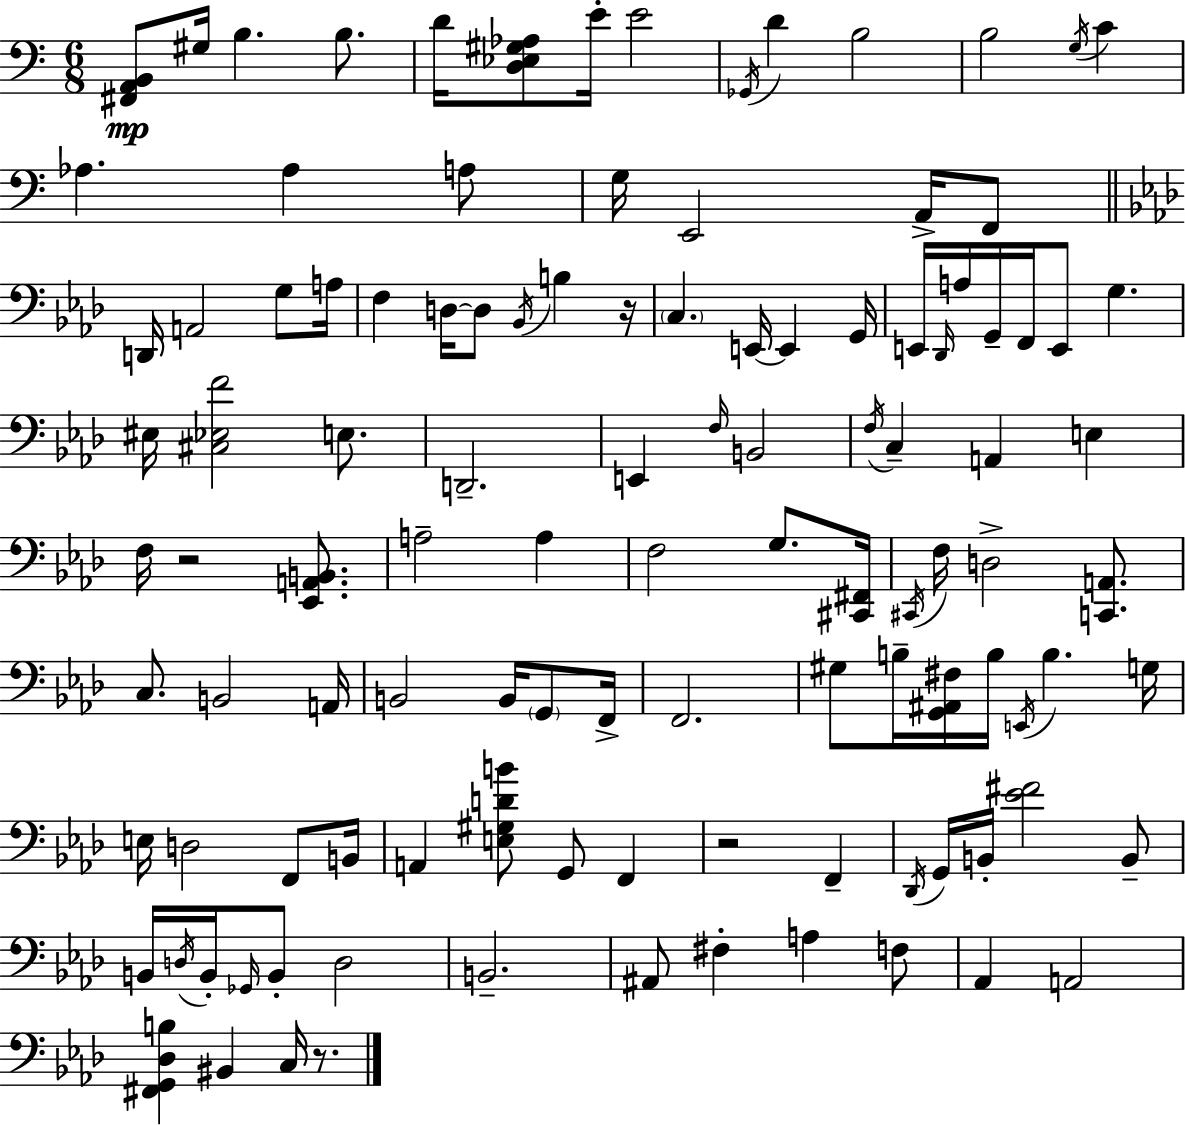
{
  \clef bass
  \numericTimeSignature
  \time 6/8
  \key c \major
  <fis, a, b,>8\mp gis16 b4. b8. | d'16 <d ees gis aes>8 e'16-. e'2 | \acciaccatura { ges,16 } d'4 b2 | b2 \acciaccatura { g16 } c'4 | \break aes4. aes4 a8 | g16 e,2 a,16-> f,8 | \bar "||" \break \key f \minor d,16 a,2 g8 a16 | f4 d16~ d8 \acciaccatura { bes,16 } b4 r16 | \parenthesize c4. e,16~ e,4 g,16 | e,16 \grace { des,16 } a16 g,16-- f,16 e,8 g4. | \break eis16 <cis ees f'>2 e8. | d,2.-- | e,4 \grace { f16 } b,2 | \acciaccatura { f16 } c4-- a,4 e4 | \break f16 r2 <ees, a, b,>8. | a2-- a4 | f2 g8. <cis, fis,>16 | \acciaccatura { cis,16 } f16 d2-> <c, a,>8. | \break c8. b,2 a,16 | b,2 b,16 \parenthesize g,8 f,16-> | f,2. | gis8 b16-- <g, ais, fis>16 b16 \acciaccatura { e,16 } b4. g16 | \break e16 d2 f,8 b,16 | a,4 <e gis d' b'>8 g,8 f,4 | r2 f,4-- | \acciaccatura { des,16 } g,16 b,16-. <ees' fis'>2 b,8-- | \break b,16 \acciaccatura { d16 } b,16-. \grace { ges,16 } b,8-. d2 | b,2.-- | ais,8 fis4-. a4 f8 | aes,4 a,2 | \break <fis, g, des b>4 bis,4 c16 r8. | \bar "|."
}